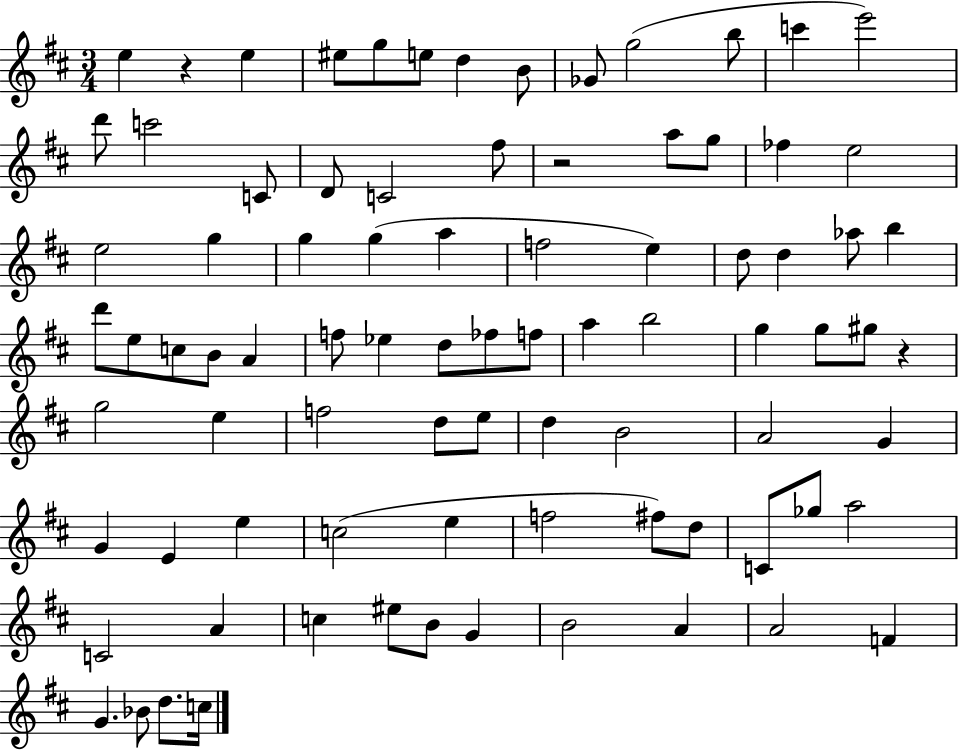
E5/q R/q E5/q E#5/e G5/e E5/e D5/q B4/e Gb4/e G5/h B5/e C6/q E6/h D6/e C6/h C4/e D4/e C4/h F#5/e R/h A5/e G5/e Fb5/q E5/h E5/h G5/q G5/q G5/q A5/q F5/h E5/q D5/e D5/q Ab5/e B5/q D6/e E5/e C5/e B4/e A4/q F5/e Eb5/q D5/e Fb5/e F5/e A5/q B5/h G5/q G5/e G#5/e R/q G5/h E5/q F5/h D5/e E5/e D5/q B4/h A4/h G4/q G4/q E4/q E5/q C5/h E5/q F5/h F#5/e D5/e C4/e Gb5/e A5/h C4/h A4/q C5/q E#5/e B4/e G4/q B4/h A4/q A4/h F4/q G4/q. Bb4/e D5/e. C5/s